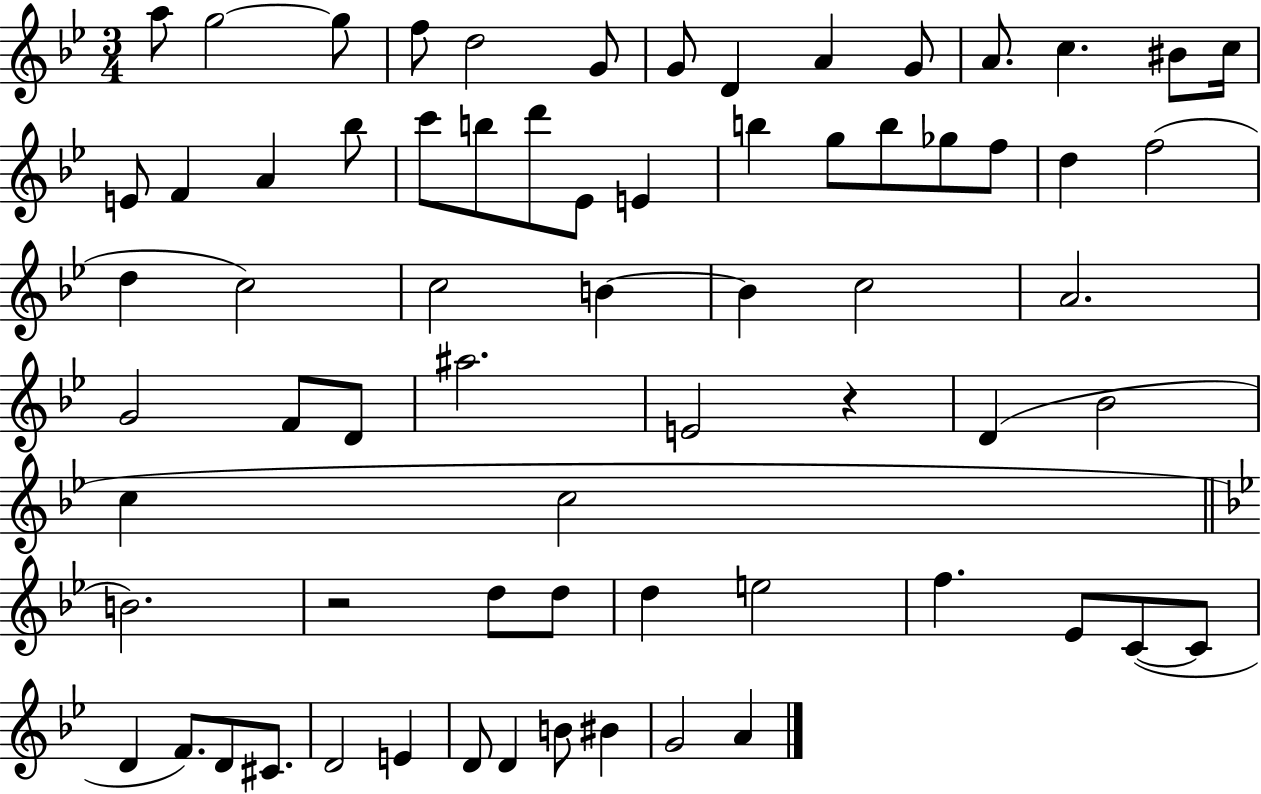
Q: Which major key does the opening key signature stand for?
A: Bb major